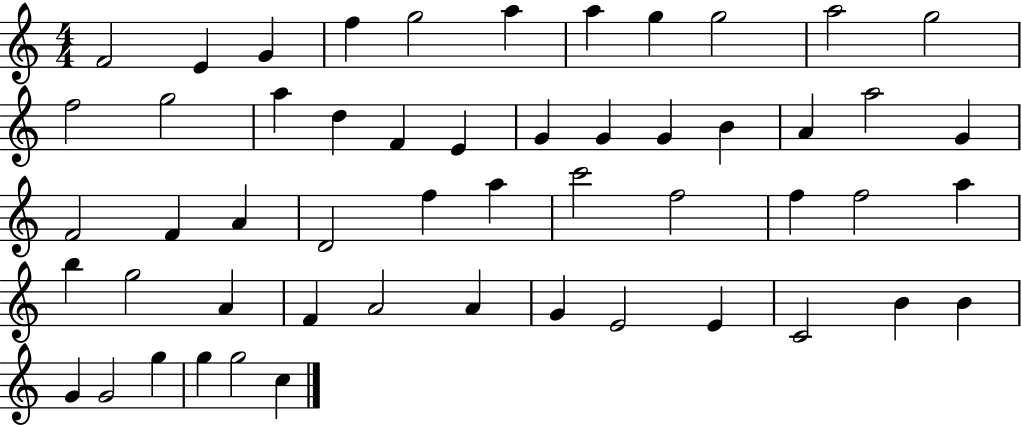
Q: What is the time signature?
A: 4/4